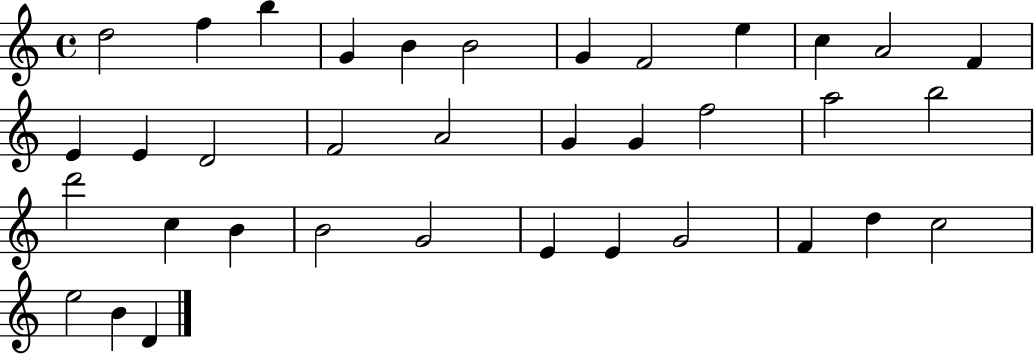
{
  \clef treble
  \time 4/4
  \defaultTimeSignature
  \key c \major
  d''2 f''4 b''4 | g'4 b'4 b'2 | g'4 f'2 e''4 | c''4 a'2 f'4 | \break e'4 e'4 d'2 | f'2 a'2 | g'4 g'4 f''2 | a''2 b''2 | \break d'''2 c''4 b'4 | b'2 g'2 | e'4 e'4 g'2 | f'4 d''4 c''2 | \break e''2 b'4 d'4 | \bar "|."
}